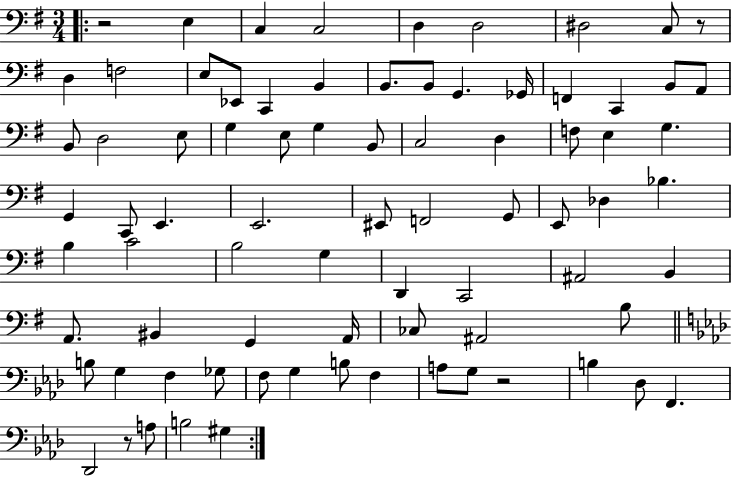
{
  \clef bass
  \numericTimeSignature
  \time 3/4
  \key g \major
  \repeat volta 2 { \bar ".|:" r2 e4 | c4 c2 | d4 d2 | dis2 c8 r8 | \break d4 f2 | e8 ees,8 c,4 b,4 | b,8. b,8 g,4. ges,16 | f,4 c,4 b,8 a,8 | \break b,8 d2 e8 | g4 e8 g4 b,8 | c2 d4 | f8 e4 g4. | \break g,4 c,8 e,4. | e,2. | eis,8 f,2 g,8 | e,8 des4 bes4. | \break b4 c'2 | b2 g4 | d,4 c,2 | ais,2 b,4 | \break a,8. bis,4 g,4 a,16 | ces8 ais,2 b8 | \bar "||" \break \key aes \major b8 g4 f4 ges8 | f8 g4 b8 f4 | a8 g8 r2 | b4 des8 f,4. | \break des,2 r8 a8 | b2 gis4 | }
}